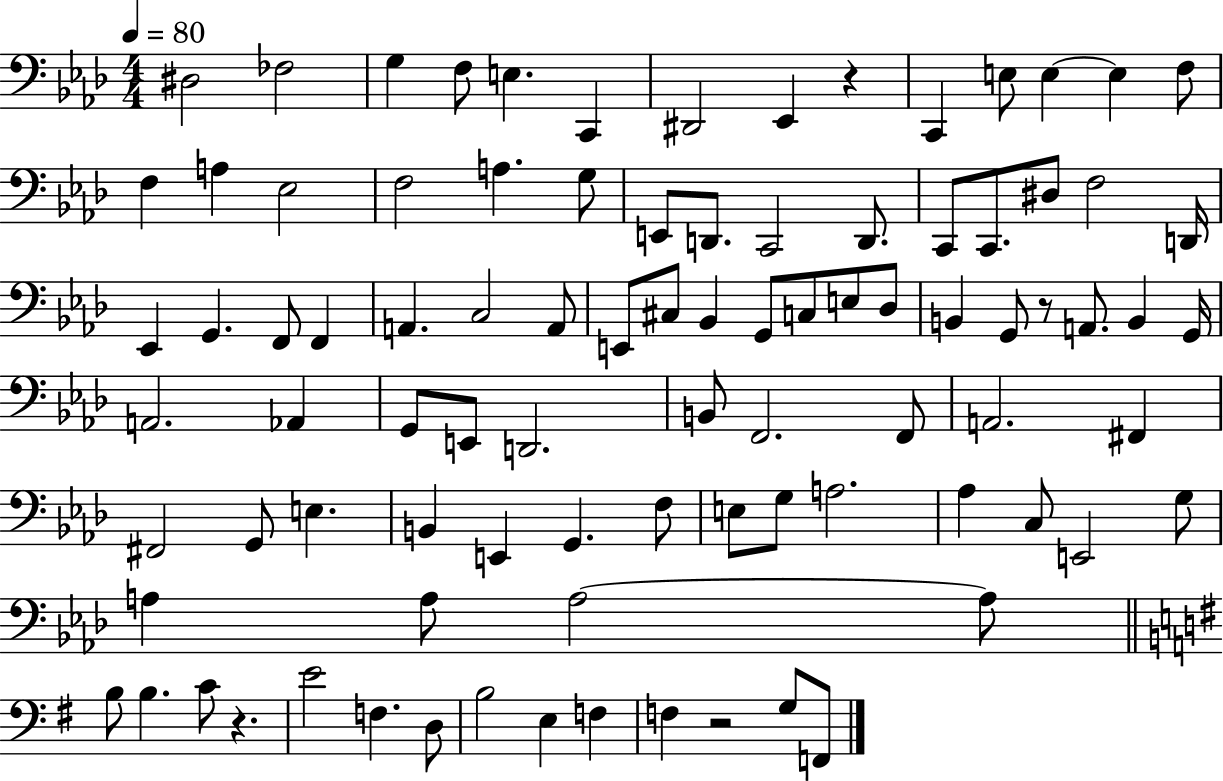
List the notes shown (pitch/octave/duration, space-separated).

D#3/h Fb3/h G3/q F3/e E3/q. C2/q D#2/h Eb2/q R/q C2/q E3/e E3/q E3/q F3/e F3/q A3/q Eb3/h F3/h A3/q. G3/e E2/e D2/e. C2/h D2/e. C2/e C2/e. D#3/e F3/h D2/s Eb2/q G2/q. F2/e F2/q A2/q. C3/h A2/e E2/e C#3/e Bb2/q G2/e C3/e E3/e Db3/e B2/q G2/e R/e A2/e. B2/q G2/s A2/h. Ab2/q G2/e E2/e D2/h. B2/e F2/h. F2/e A2/h. F#2/q F#2/h G2/e E3/q. B2/q E2/q G2/q. F3/e E3/e G3/e A3/h. Ab3/q C3/e E2/h G3/e A3/q A3/e A3/h A3/e B3/e B3/q. C4/e R/q. E4/h F3/q. D3/e B3/h E3/q F3/q F3/q R/h G3/e F2/e